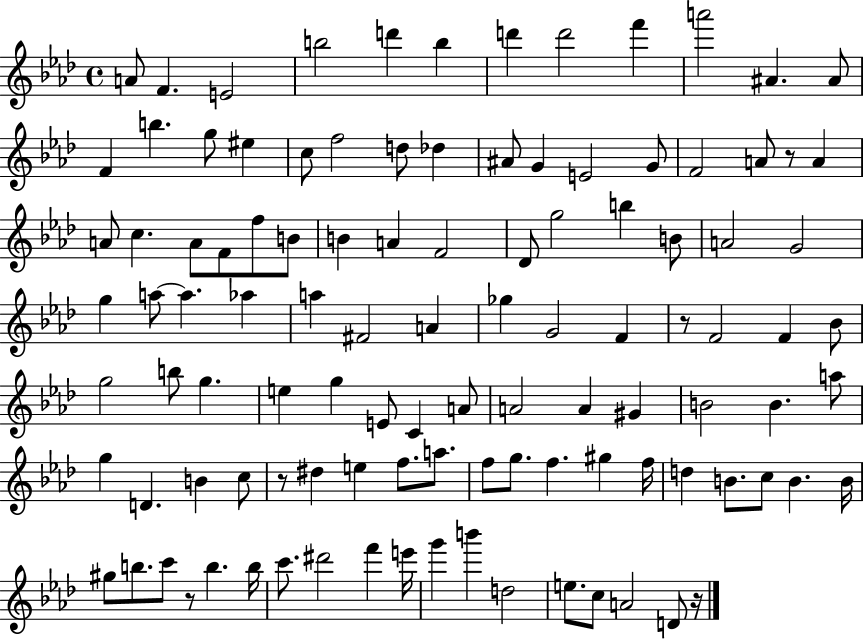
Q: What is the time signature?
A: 4/4